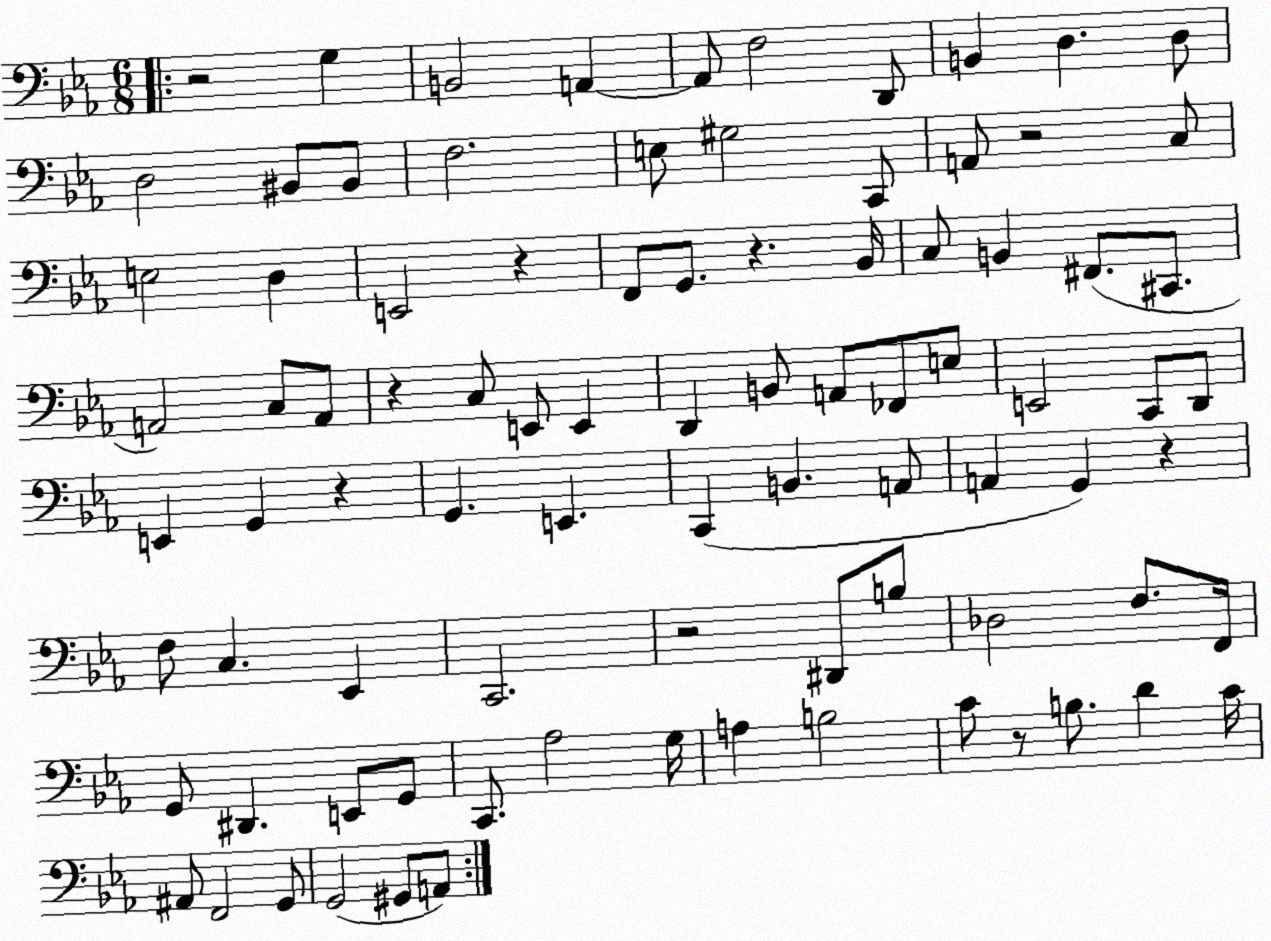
X:1
T:
M:6/8
L:1/8
K:Eb clef=bass
|: z4 G,2 | =B,,4 =A,,2- | =A,, F,4 D,, | =B,,2 D,3 D, |
D,4 ^B,, ^B,, | F,6 | =E, ^G,4 C,, | =A,, z4 C, |
=E,4 D,2 | =E,,4 z2 | F,, G,,3/2 z3 B,,/2 | C, =B,,2 (^F,,3/2 ^C,,3/2 |
=A,,4) C, =A,, | z2 C, =E,, =E,,2 | D,,2 =B,, =A,, _F,, =E, | =E,,4 C,, D,, |
=E,,2 G,,2 z2 | G,,3 =E,,3 | (C,,2 =B,,3 =A,, | =A,,2 G,,2) z2 |
F, C,3 E,,2 | C,,6 | z4 ^D,, =B, | _D,4 F,3/2 F,,/2 |
G,, ^D,,3 =E,, G,, | C,,3/2 A,4 G,/2 | =A,2 =B,4 | C z =B,3/2 D2 C/2 |
^A,, F,,4 G,, | (G,,4 ^G,, =A,,) :|